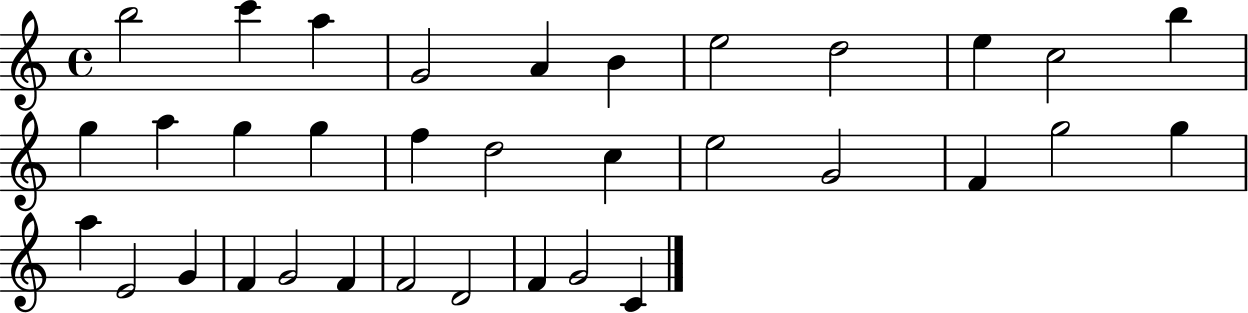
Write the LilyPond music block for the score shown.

{
  \clef treble
  \time 4/4
  \defaultTimeSignature
  \key c \major
  b''2 c'''4 a''4 | g'2 a'4 b'4 | e''2 d''2 | e''4 c''2 b''4 | \break g''4 a''4 g''4 g''4 | f''4 d''2 c''4 | e''2 g'2 | f'4 g''2 g''4 | \break a''4 e'2 g'4 | f'4 g'2 f'4 | f'2 d'2 | f'4 g'2 c'4 | \break \bar "|."
}